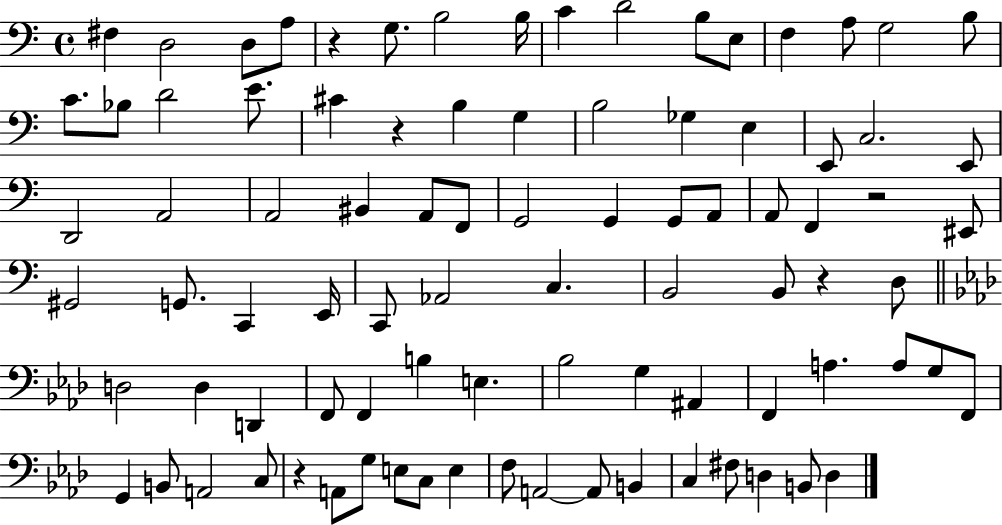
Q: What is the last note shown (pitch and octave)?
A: D3